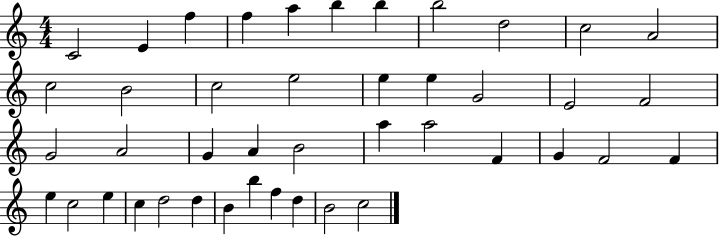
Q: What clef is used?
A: treble